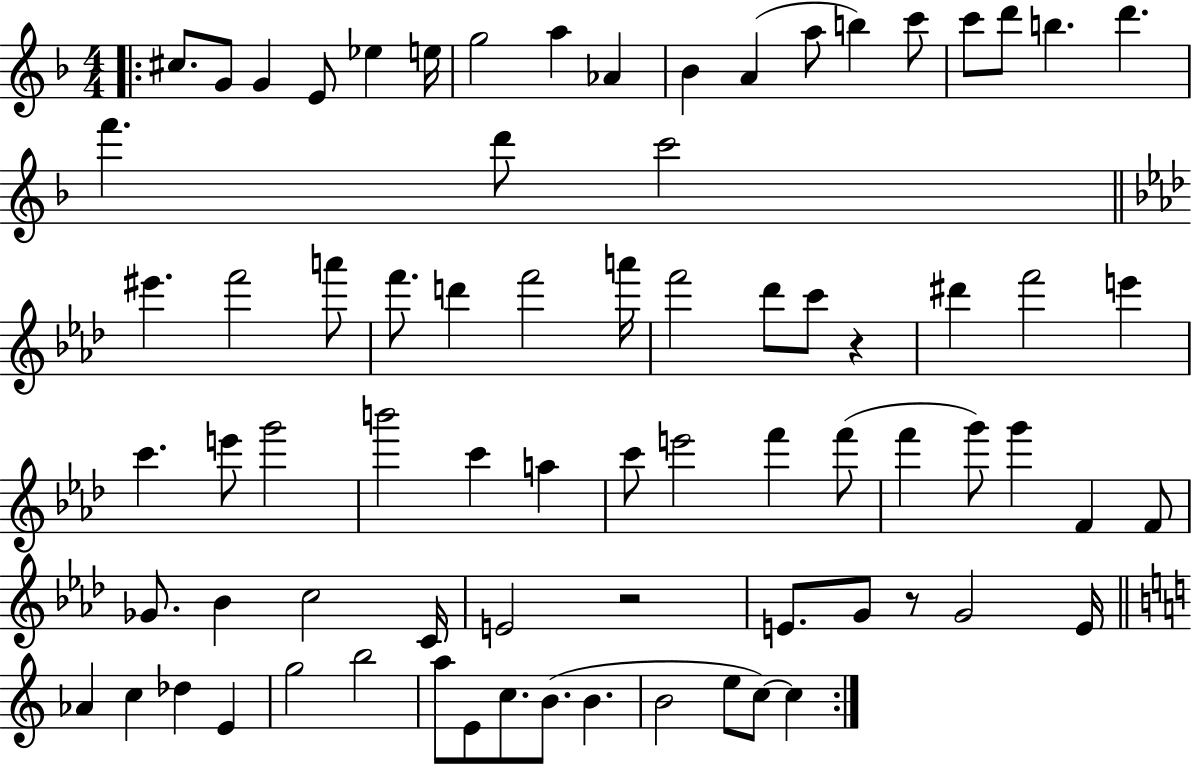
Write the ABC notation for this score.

X:1
T:
M:4/4
L:1/8
K:F
|: ^c3/2 G G2 E _e2 =e/2 | g4 a2 _A2 | B2 (A2 a =b2) c' | c' d' =b3 d'3 |
f'3 d' c'4 ||
K:Ab
^e'3 f'4 =a' | f'3/2 =d'2 f'4 =a'/2 | f'4 d' c' z2 | ^d'2 f'4 =e'2 |
c'3 =e' g'4 | =b'4 c'2 =a2 | c' =e'4 f'2 (f' | f'2 g') g'2 F2 F |
_G3/2 B2 c4 C/2 | =E4 z4 | =E3/2 G z G4 =E/2 ||
K:Am
_A2 c2 _d2 E2 | g4 b4 | a E c3/2 (B3/2 B3 | B4 e c-) c2 :|